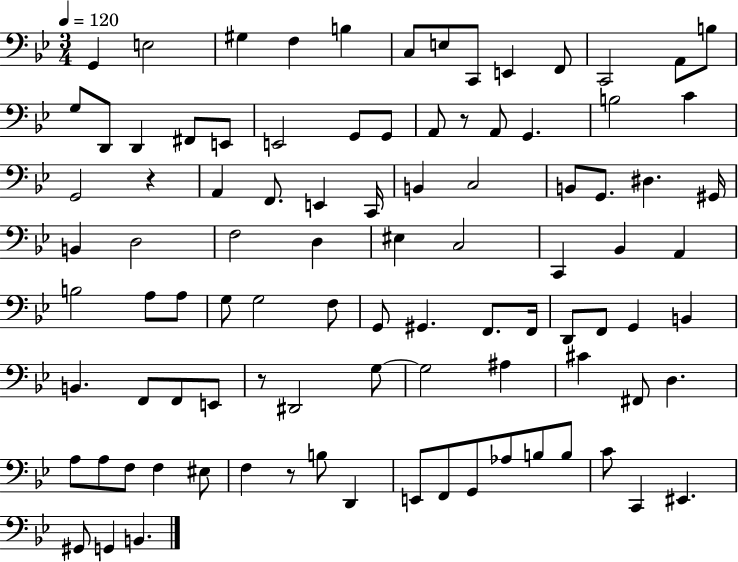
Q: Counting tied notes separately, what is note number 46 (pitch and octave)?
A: A2